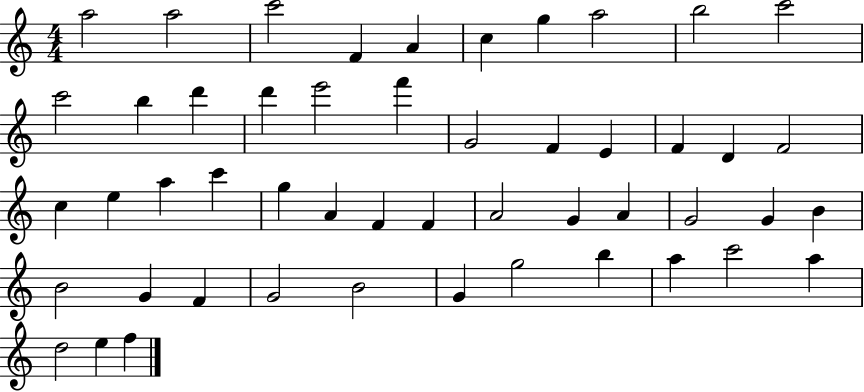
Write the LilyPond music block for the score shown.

{
  \clef treble
  \numericTimeSignature
  \time 4/4
  \key c \major
  a''2 a''2 | c'''2 f'4 a'4 | c''4 g''4 a''2 | b''2 c'''2 | \break c'''2 b''4 d'''4 | d'''4 e'''2 f'''4 | g'2 f'4 e'4 | f'4 d'4 f'2 | \break c''4 e''4 a''4 c'''4 | g''4 a'4 f'4 f'4 | a'2 g'4 a'4 | g'2 g'4 b'4 | \break b'2 g'4 f'4 | g'2 b'2 | g'4 g''2 b''4 | a''4 c'''2 a''4 | \break d''2 e''4 f''4 | \bar "|."
}